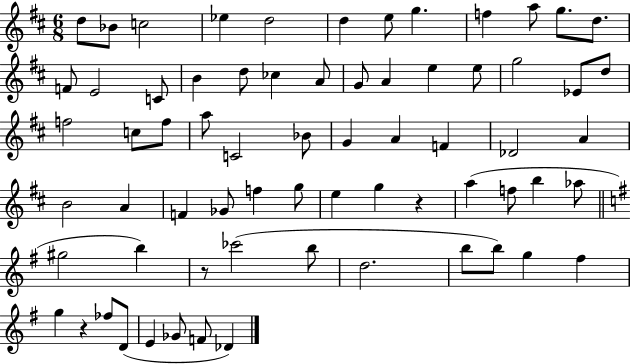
{
  \clef treble
  \numericTimeSignature
  \time 6/8
  \key d \major
  d''8 bes'8 c''2 | ees''4 d''2 | d''4 e''8 g''4. | f''4 a''8 g''8. d''8. | \break f'8 e'2 c'8 | b'4 d''8 ces''4 a'8 | g'8 a'4 e''4 e''8 | g''2 ees'8 d''8 | \break f''2 c''8 f''8 | a''8 c'2 bes'8 | g'4 a'4 f'4 | des'2 a'4 | \break b'2 a'4 | f'4 ges'8 f''4 g''8 | e''4 g''4 r4 | a''4( f''8 b''4 aes''8 | \break \bar "||" \break \key g \major gis''2 b''4) | r8 ces'''2( b''8 | d''2. | b''8 b''8) g''4 fis''4 | \break g''4 r4 fes''8 d'8( | e'4 ges'8 f'8 des'4) | \bar "|."
}